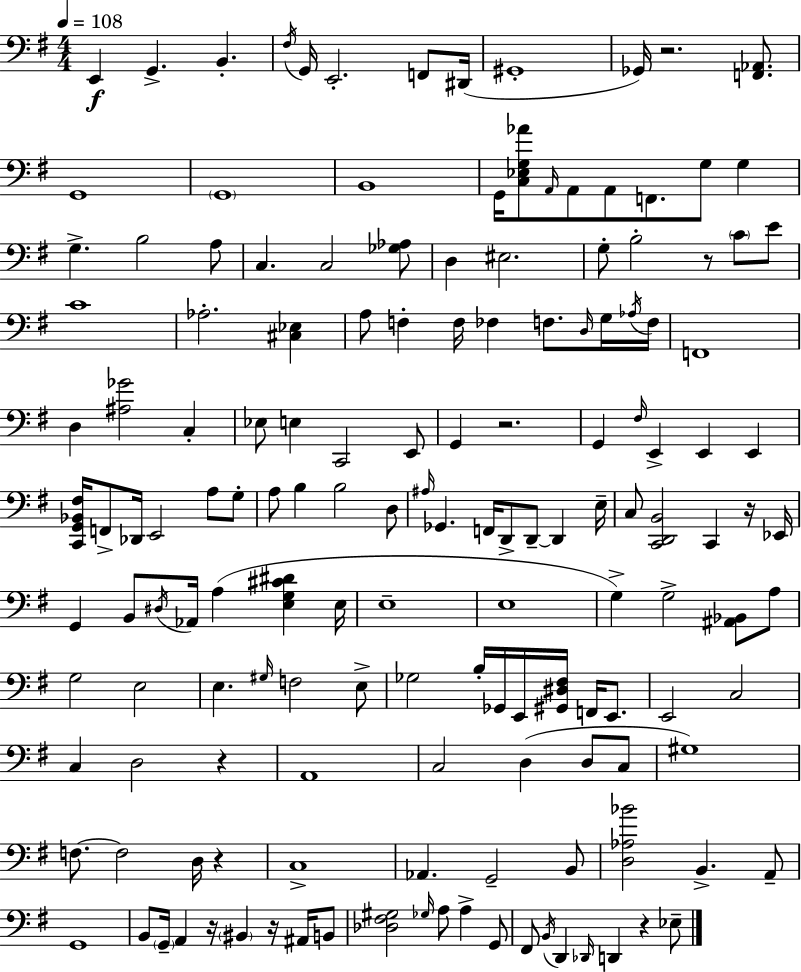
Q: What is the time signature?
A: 4/4